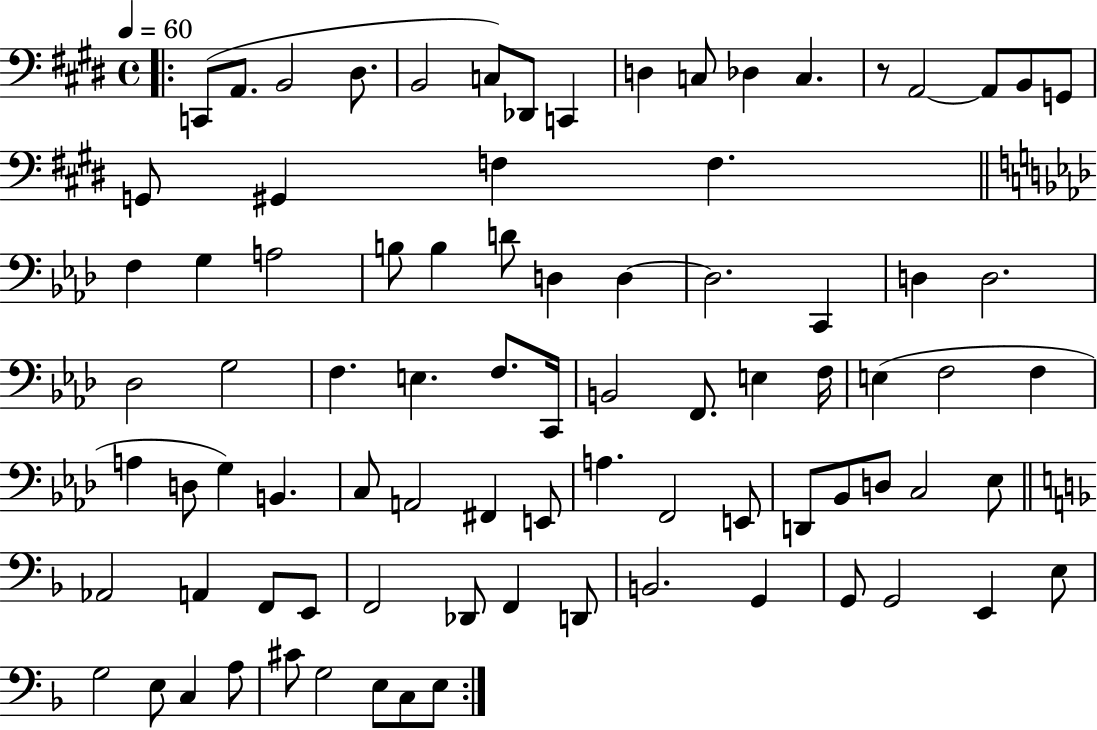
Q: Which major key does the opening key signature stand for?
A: E major